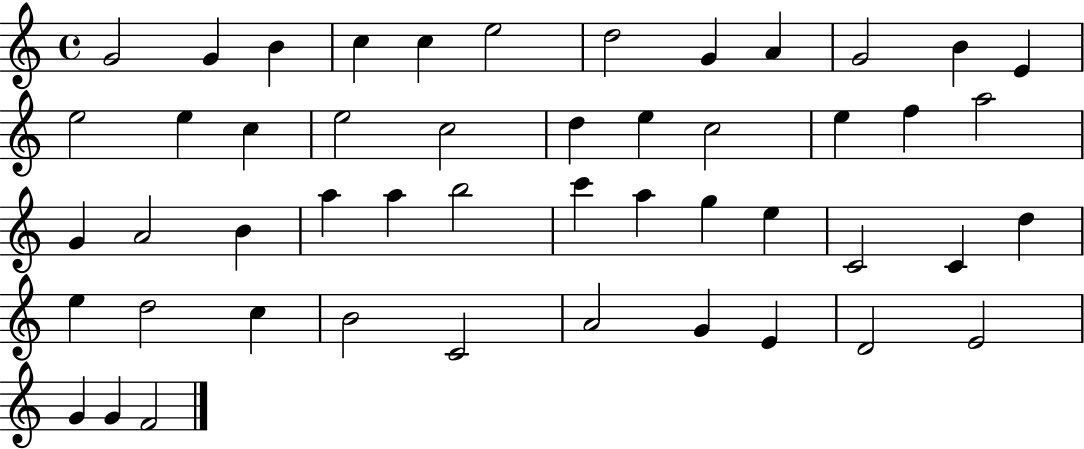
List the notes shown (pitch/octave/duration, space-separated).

G4/h G4/q B4/q C5/q C5/q E5/h D5/h G4/q A4/q G4/h B4/q E4/q E5/h E5/q C5/q E5/h C5/h D5/q E5/q C5/h E5/q F5/q A5/h G4/q A4/h B4/q A5/q A5/q B5/h C6/q A5/q G5/q E5/q C4/h C4/q D5/q E5/q D5/h C5/q B4/h C4/h A4/h G4/q E4/q D4/h E4/h G4/q G4/q F4/h